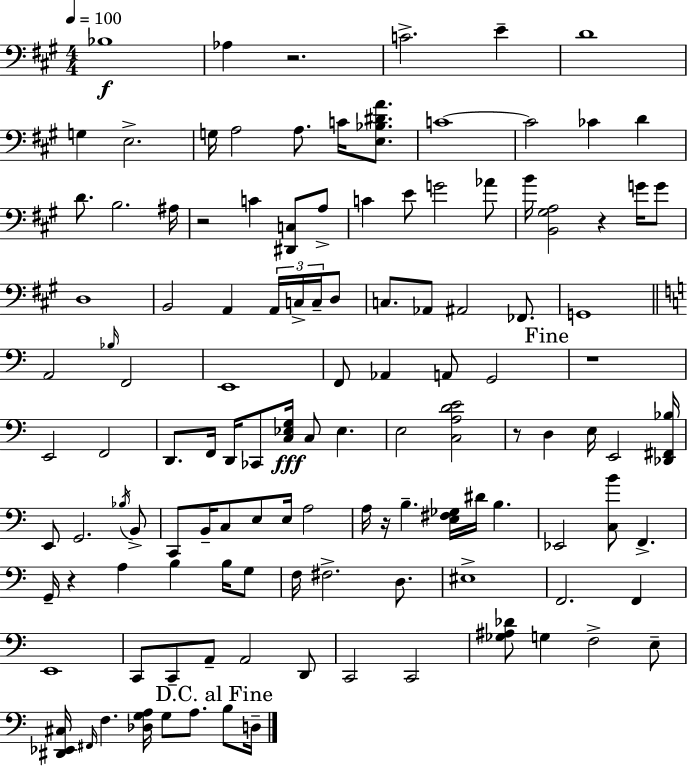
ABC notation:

X:1
T:
M:4/4
L:1/8
Q:1/4=100
K:A clef=bass
!f!_B,8 | _A,2 z6 | !accent!=C6 !tenuto!E2 | D8 |
=G,2 !accent!E,6 | =G,/2 A,4 A,3/2 =C/2 [E,_B,^DA]3/2 | =C8- | =C4 _C2 D2 |
D3/2 B,6 ^A,/2 | z4 =C2 [^D,,=C,] !accent!A, | =C2 E =G4 _A | B/2 [B,,G,A,]4 z2 =G/2 =G |
D,8 | B,,4 A,,2 (3A,,/2 !accent!=C,/2 !tenuto!=C,/2 D, | =C,3/2 _A,, ^A,,4 _F,,3/2 | =G,,8 ||
K:Am clef=bass
A,,4 {_B,/2} F,,4 | E,,8 | F,, _A,,2 =A,, G,,4 "^Fine"| z8 |
E,,4 F,,4 | D,,3/2 F,,/2 D,,/2 _C,, !fff![=C,_E,G,]/2 =C, _E,3 | E,4 [C,A,DE]4 | z D,2 E,/2 E,,4 [_D,,^F,,_B,]/2 |
E,, G,,6 {/_B,/2} !accent!=B,, | C,, !tenuto!B,,/2 C, E, E,/2 A,4 | A,/2 z/2 !tenuto!B,3 [E,^F,_G,]/2 ^D/2 B,3 | _E,,4 [C,B] !accent!F,,3 |
!tenuto!G,,/2 z2 A,2 B,2 B,/2 G, | F,/2 !accent!^F,6 D,3/2 | !accent!^E,8 | F,,6 F,,2 |
E,,8 | C,, !tenuto!C,, !tenuto!A,, A,,4 D,, | C,,4 C,,4 | [_G,^A,_D] =G,2 !accent!F,4 !tenuto!E, |
[^D,,_E,,^C,]/2 {^F,,/2} =F,3 [_D,G,A,]/2 G, A,3/2 B, !tenuto!=D,/2 "^D.C. al Fine"|]